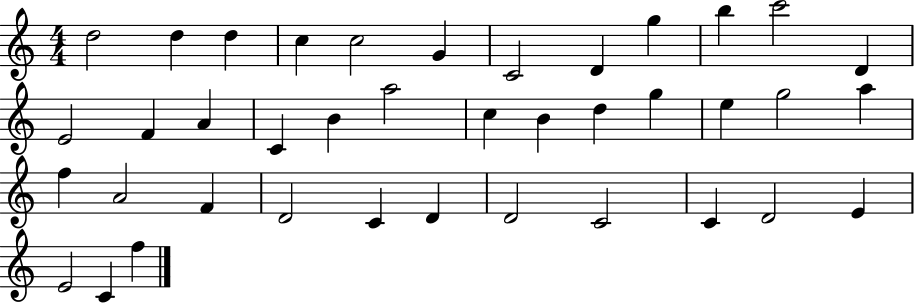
D5/h D5/q D5/q C5/q C5/h G4/q C4/h D4/q G5/q B5/q C6/h D4/q E4/h F4/q A4/q C4/q B4/q A5/h C5/q B4/q D5/q G5/q E5/q G5/h A5/q F5/q A4/h F4/q D4/h C4/q D4/q D4/h C4/h C4/q D4/h E4/q E4/h C4/q F5/q